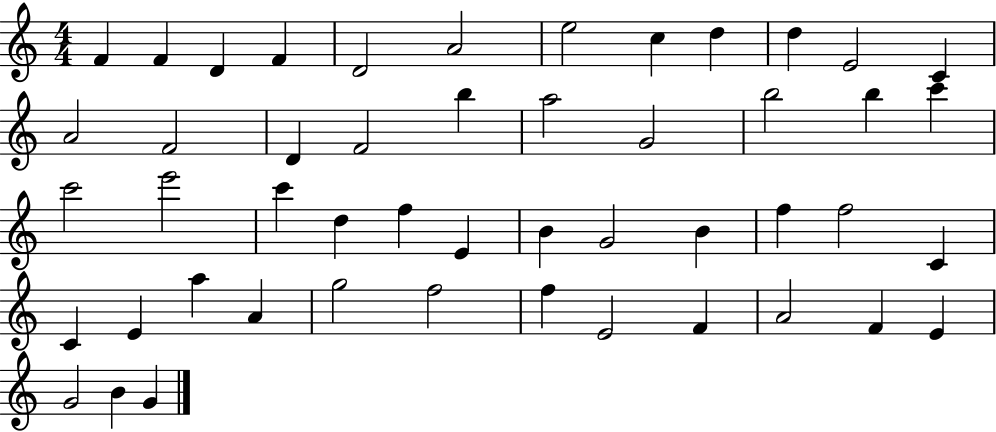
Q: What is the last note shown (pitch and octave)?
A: G4